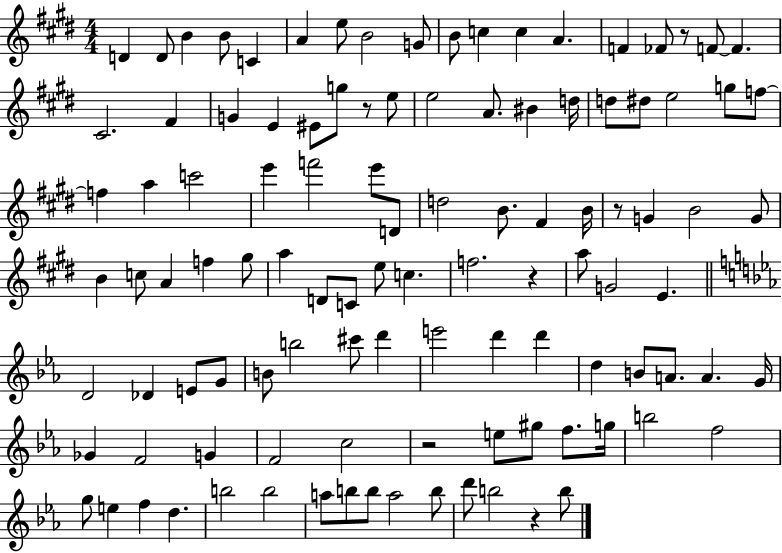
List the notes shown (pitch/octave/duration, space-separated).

D4/q D4/e B4/q B4/e C4/q A4/q E5/e B4/h G4/e B4/e C5/q C5/q A4/q. F4/q Fb4/e R/e F4/e F4/q. C#4/h. F#4/q G4/q E4/q E#4/e G5/e R/e E5/e E5/h A4/e. B#4/q D5/s D5/e D#5/e E5/h G5/e F5/e F5/q A5/q C6/h E6/q F6/h E6/e D4/e D5/h B4/e. F#4/q B4/s R/e G4/q B4/h G4/e B4/q C5/e A4/q F5/q G#5/e A5/q D4/e C4/e E5/e C5/q. F5/h. R/q A5/e G4/h E4/q. D4/h Db4/q E4/e G4/e B4/e B5/h C#6/e D6/q E6/h D6/q D6/q D5/q B4/e A4/e. A4/q. G4/s Gb4/q F4/h G4/q F4/h C5/h R/h E5/e G#5/e F5/e. G5/s B5/h F5/h G5/e E5/q F5/q D5/q. B5/h B5/h A5/e B5/e B5/e A5/h B5/e D6/e B5/h R/q B5/e